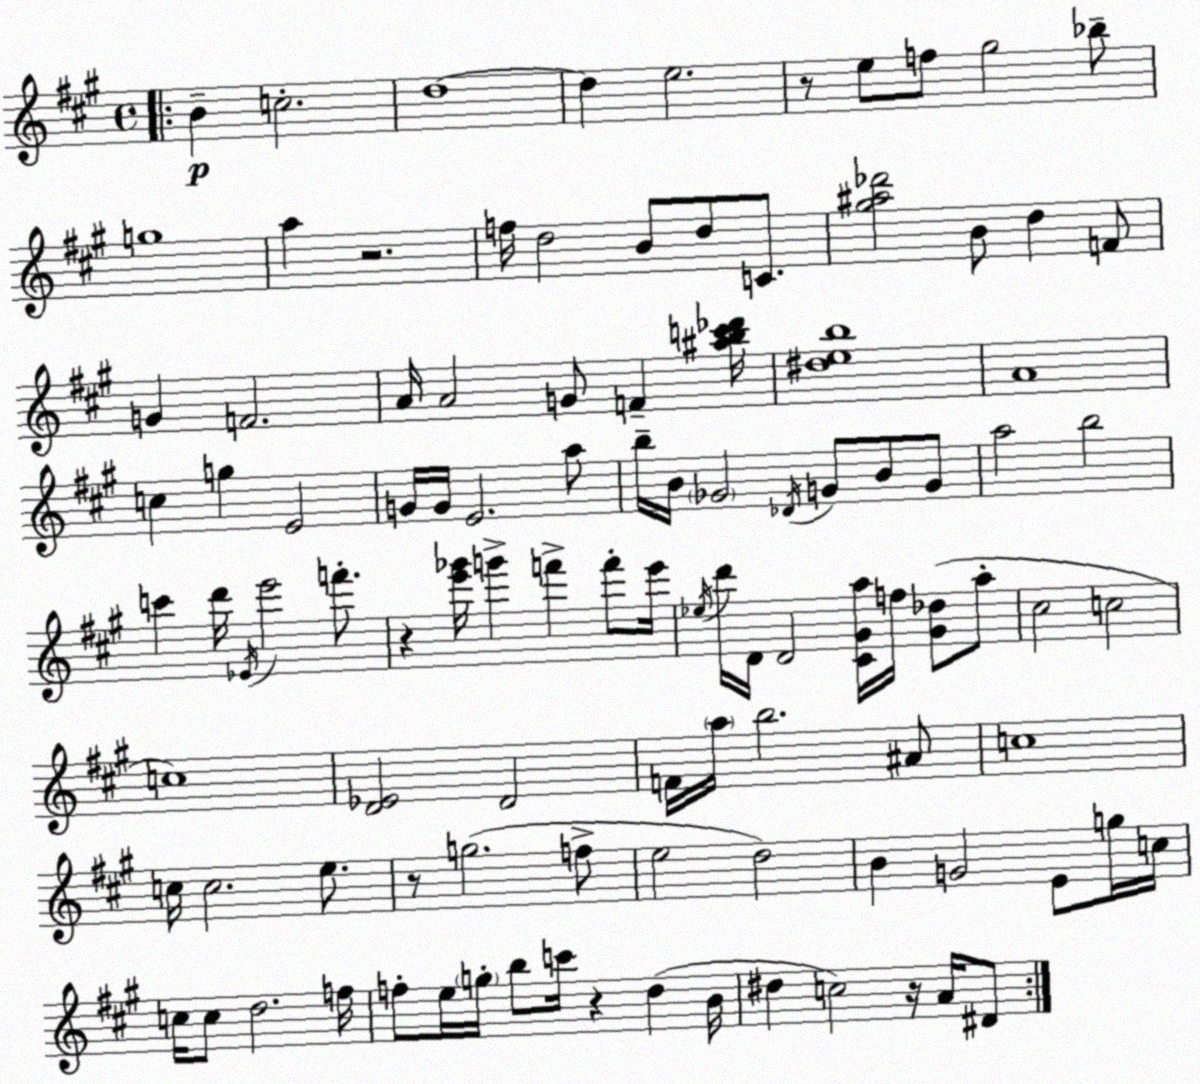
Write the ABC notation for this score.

X:1
T:
M:C
L:1/8
K:A
|: !p!!tenuto!B2 .=c6 | d8- | d2 e6 | z e =f g4 !tenuto!_b |
=g8 | a2 z6 | =f/2 d4 B d =C3/2 | [g^a_d']4 B =d2 =F |
=G2 =F6 | A/2 A4 =G !tenuto!=F2 [^ab=c'_d']/2 | [^deb]8 | A8 |
=c2 =g2 E4 | =G/2 =G/2 E6 a | !tenuto!b/2 B/2 _G4 {/_D/2} =G B =G | a4 b4 |
=c'2 d'/2 {/_E/2} =e'4 .=f'3/2 | z2 [e'_g']/2 !accent!=g'2 !accent!=f'2 .=f' e'/2 | {/_e/2} d'/2 D/2 D4 [CGa]/2 =f/2 ([G_d] .a | c4 =c4 |
=c8) | [D_E]4 D4 | =F/2 a/2 b6 ^A | =c8 |
=c/2 =c6 e3/2 | z (=g6 !accent!=f | e4 d4) | B2 =G4 E =g/2 =c/2 |
=c/2 =c d6 =f/2 | .=f e/2 .=g/2 b =c'/2 z2 (d2 B/2 | ^d2 =c4) z/2 A/2 ^D :|